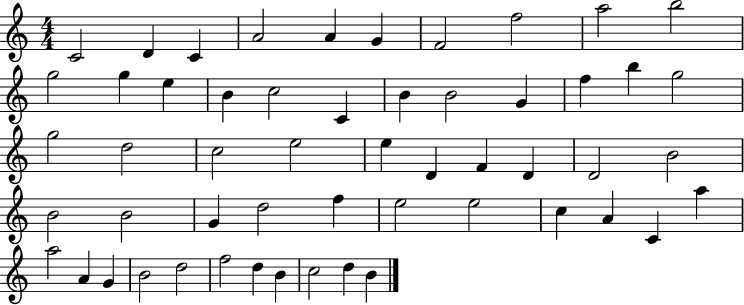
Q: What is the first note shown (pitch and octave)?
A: C4